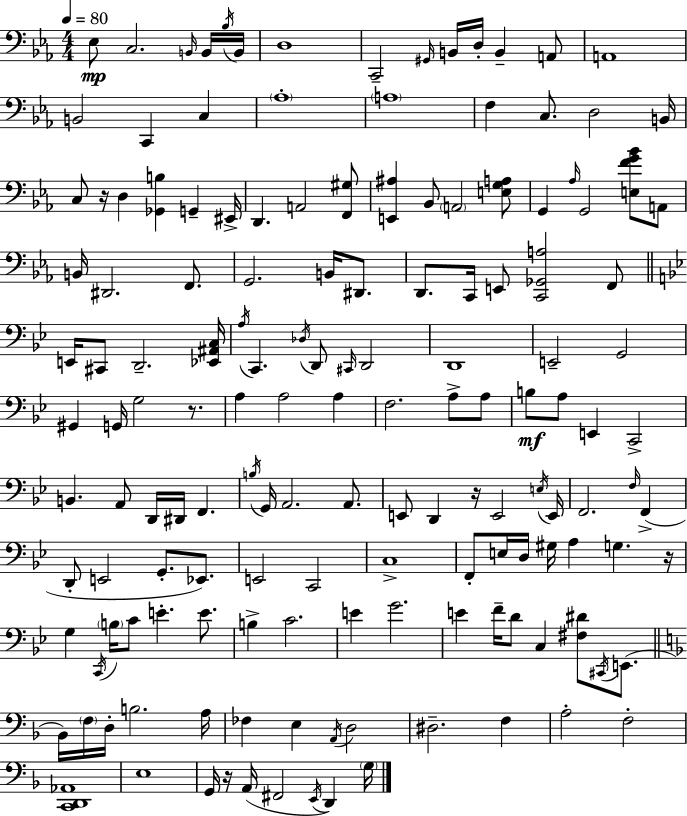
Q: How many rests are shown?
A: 5